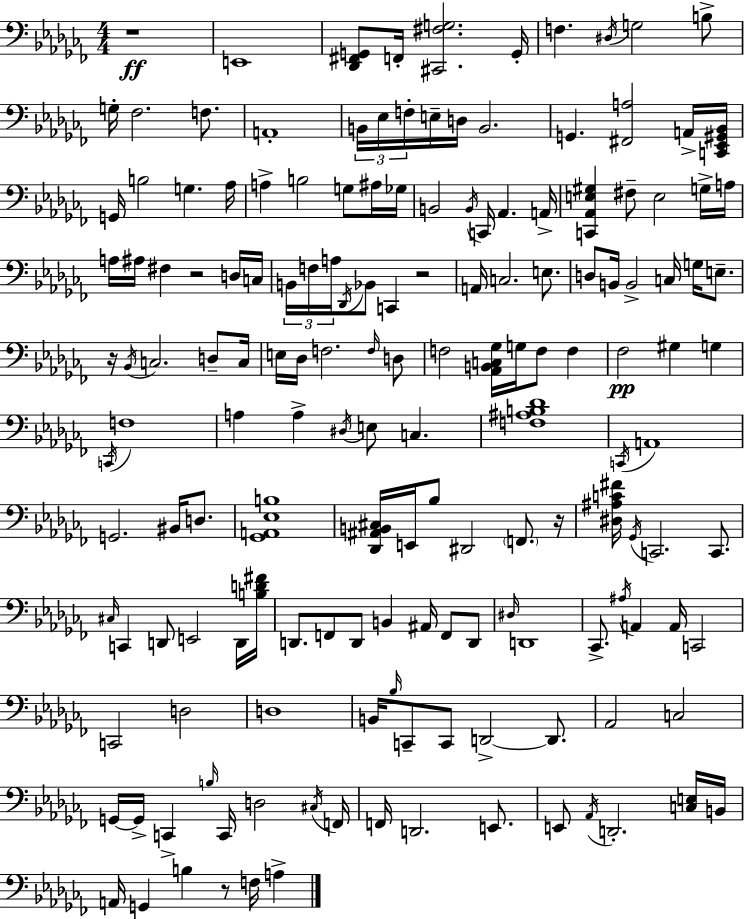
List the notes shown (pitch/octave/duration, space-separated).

R/w E2/w [Db2,F#2,G2]/e F2/s [C#2,F#3,G3]/h. G2/s F3/q. {D#3/s} G3/h B3/e G3/s Fb3/h. F3/e. A2/w 3(B2/s Eb3/s F3/s) E3/s D3/s B2/h. G2/q. [F#2,A3]/h A2/s [C2,Eb2,G#2,Bb2]/s G2/s B3/h G3/q. Ab3/s A3/q B3/h G3/e A#3/s Gb3/s B2/h {B2/s} C2/s Ab2/q. A2/s [C2,Ab2,E3,G#3]/q F#3/e E3/h G3/s A3/s A3/s A#3/s F#3/q R/h D3/s C3/s 3(B2/s F3/s A3/s) {Db2/s} Bb2/e C2/q R/h A2/s C3/h. E3/e. D3/e B2/s B2/h C3/s G3/s E3/e. R/s {Bb2/s} C3/h. D3/e C3/s E3/s Db3/s F3/h. {F3/s} D3/e F3/h [Ab2,B2,C3,Gb3]/s G3/s F3/e F3/q Fb3/h G#3/q G3/q {C2/s} F3/w A3/q A3/q {D#3/s} E3/e C3/q. [F3,A#3,B3,Db4]/w {C2/s} A2/w G2/h. B#2/s D3/e. [Gb2,A2,Eb3,B3]/w [Db2,A#2,B2,C#3]/s E2/s Bb3/e D#2/h F2/e. R/s [D#3,A#3,C4,F#4]/s {Gb2/s} C2/h. C2/e. {C#3/s} C2/q D2/e E2/h D2/s [B3,D4,F#4]/s D2/e. F2/e D2/e B2/q A#2/s F2/e D2/e {D#3/s} D2/w Cb2/e. {A#3/s} A2/q A2/s C2/h C2/h D3/h D3/w B2/s {Bb3/s} C2/e C2/e D2/h D2/e. Ab2/h C3/h G2/s G2/s C2/q {B3/s} C2/s D3/h {C#3/s} F2/s F2/s D2/h. E2/e. E2/e {Ab2/s} D2/h. [C3,E3]/s B2/s A2/s G2/q B3/q R/e F3/s A3/q